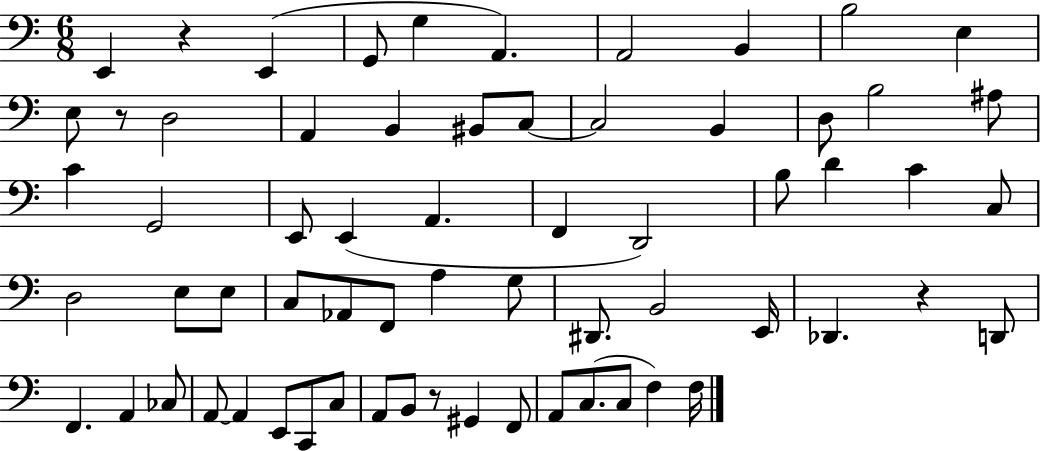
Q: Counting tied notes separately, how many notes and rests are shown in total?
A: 65